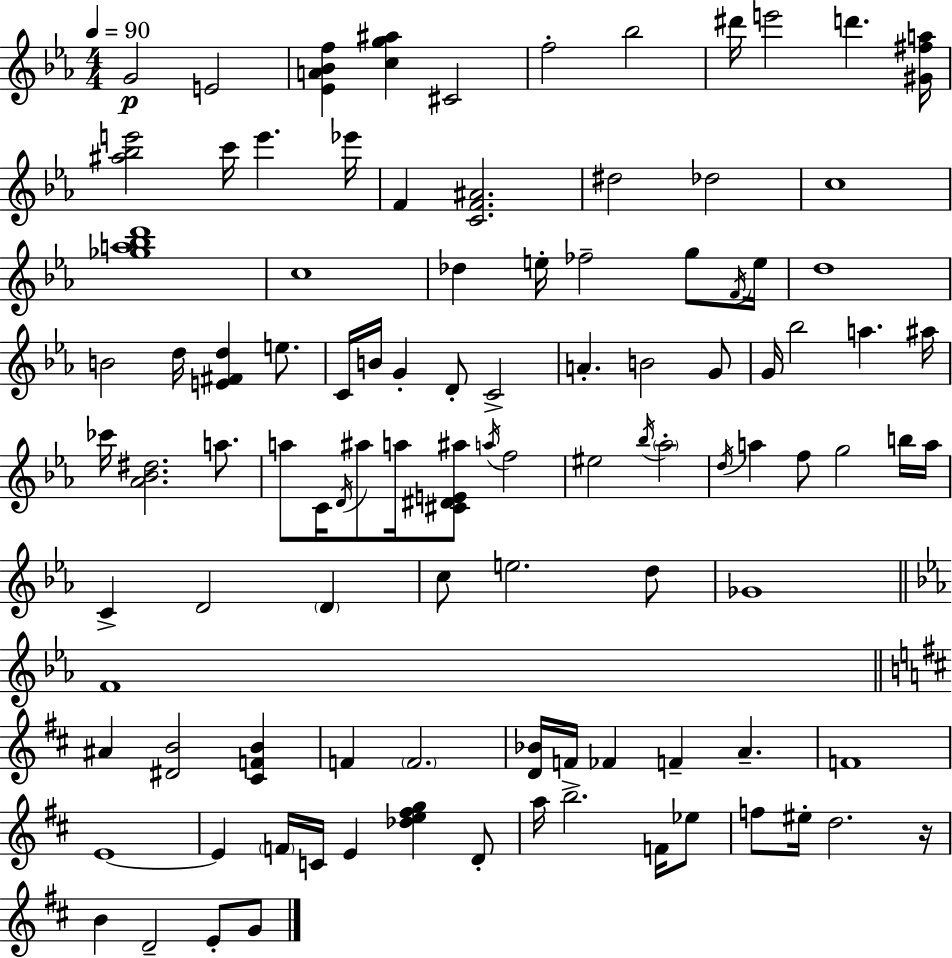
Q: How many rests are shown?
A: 1